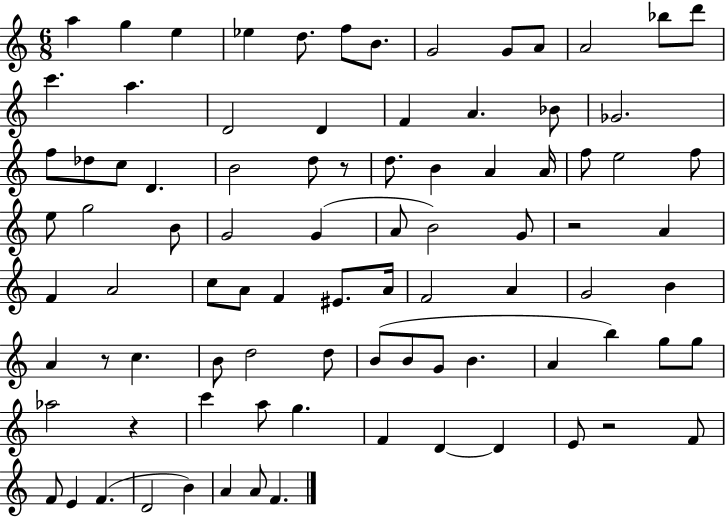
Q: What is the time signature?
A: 6/8